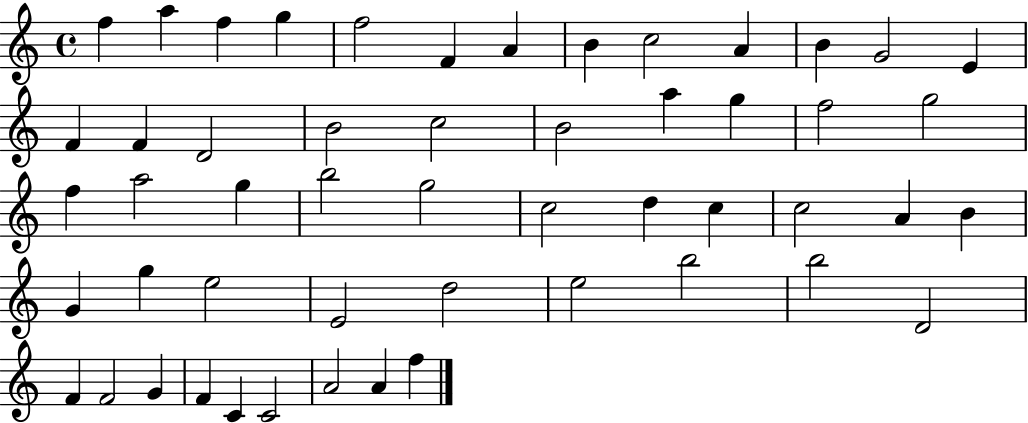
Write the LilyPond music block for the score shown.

{
  \clef treble
  \time 4/4
  \defaultTimeSignature
  \key c \major
  f''4 a''4 f''4 g''4 | f''2 f'4 a'4 | b'4 c''2 a'4 | b'4 g'2 e'4 | \break f'4 f'4 d'2 | b'2 c''2 | b'2 a''4 g''4 | f''2 g''2 | \break f''4 a''2 g''4 | b''2 g''2 | c''2 d''4 c''4 | c''2 a'4 b'4 | \break g'4 g''4 e''2 | e'2 d''2 | e''2 b''2 | b''2 d'2 | \break f'4 f'2 g'4 | f'4 c'4 c'2 | a'2 a'4 f''4 | \bar "|."
}